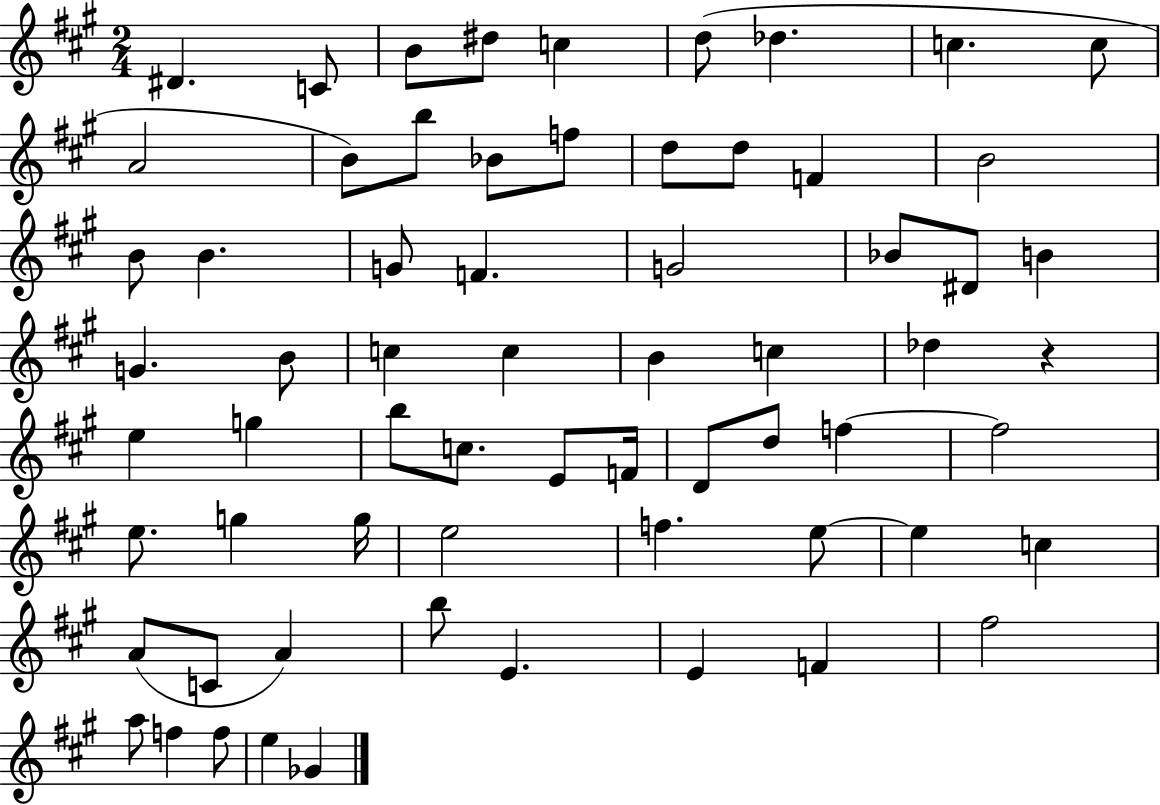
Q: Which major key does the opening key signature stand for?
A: A major